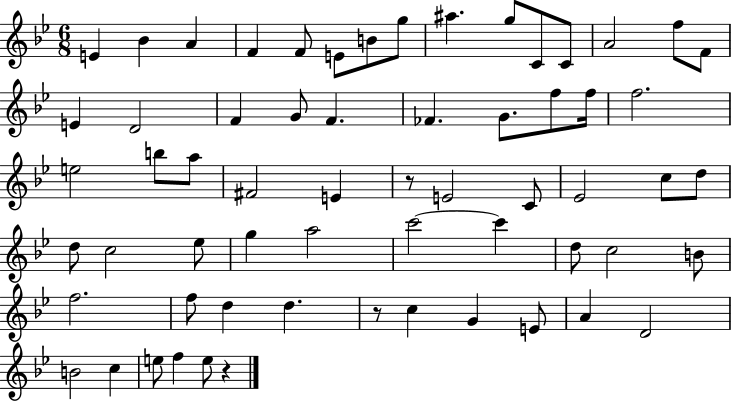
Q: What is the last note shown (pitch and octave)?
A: E5